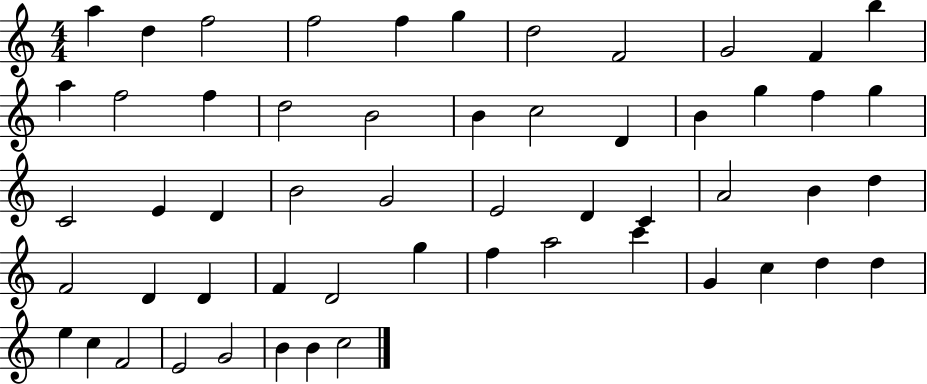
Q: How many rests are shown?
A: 0